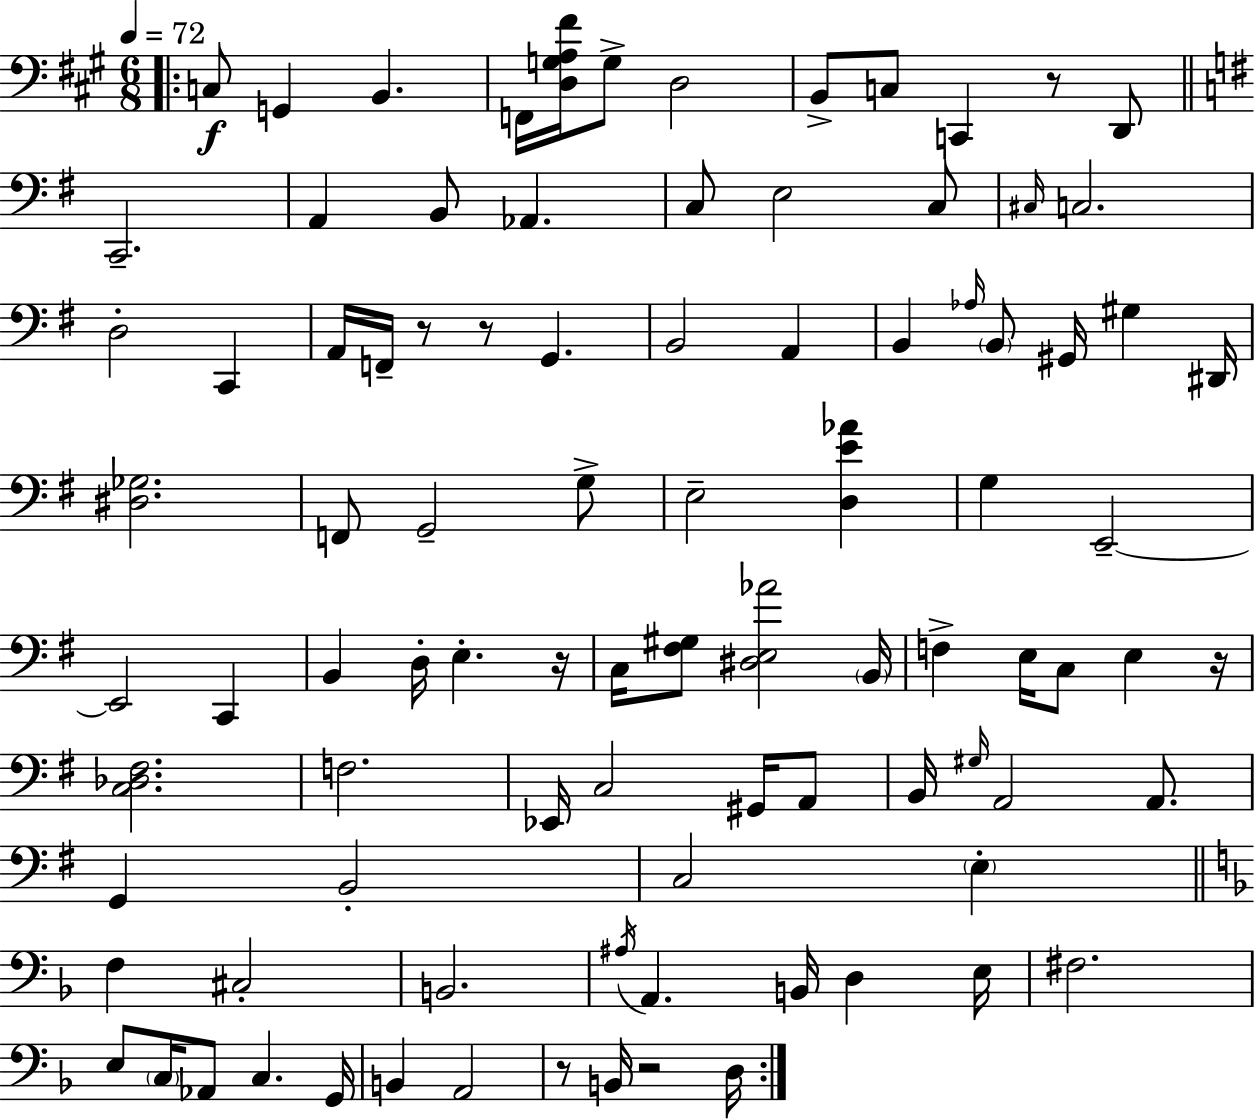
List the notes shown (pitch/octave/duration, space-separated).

C3/e G2/q B2/q. F2/s [D3,G3,A3,F#4]/s G3/e D3/h B2/e C3/e C2/q R/e D2/e C2/h. A2/q B2/e Ab2/q. C3/e E3/h C3/e {C#3/s} C3/h. D3/h C2/q A2/s F2/s R/e R/e G2/q. B2/h A2/q B2/q {Ab3/s} B2/e G#2/s G#3/q D#2/s [D#3,Gb3]/h. F2/e G2/h G3/e E3/h [D3,E4,Ab4]/q G3/q E2/h E2/h C2/q B2/q D3/s E3/q. R/s C3/s [F#3,G#3]/e [D#3,E3,Ab4]/h B2/s F3/q E3/s C3/e E3/q R/s [C3,Db3,F#3]/h. F3/h. Eb2/s C3/h G#2/s A2/e B2/s {G#3/s} A2/h A2/e. G2/q B2/h C3/h E3/q F3/q C#3/h B2/h. {A#3/s} A2/q. B2/s D3/q E3/s F#3/h. E3/e C3/s Ab2/e C3/q. G2/s B2/q A2/h R/e B2/s R/h D3/s